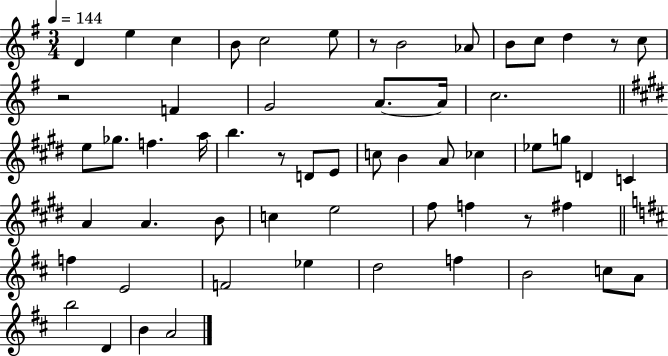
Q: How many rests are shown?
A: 5